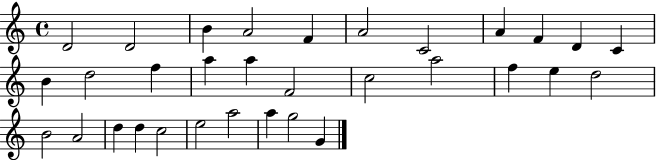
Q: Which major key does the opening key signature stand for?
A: C major